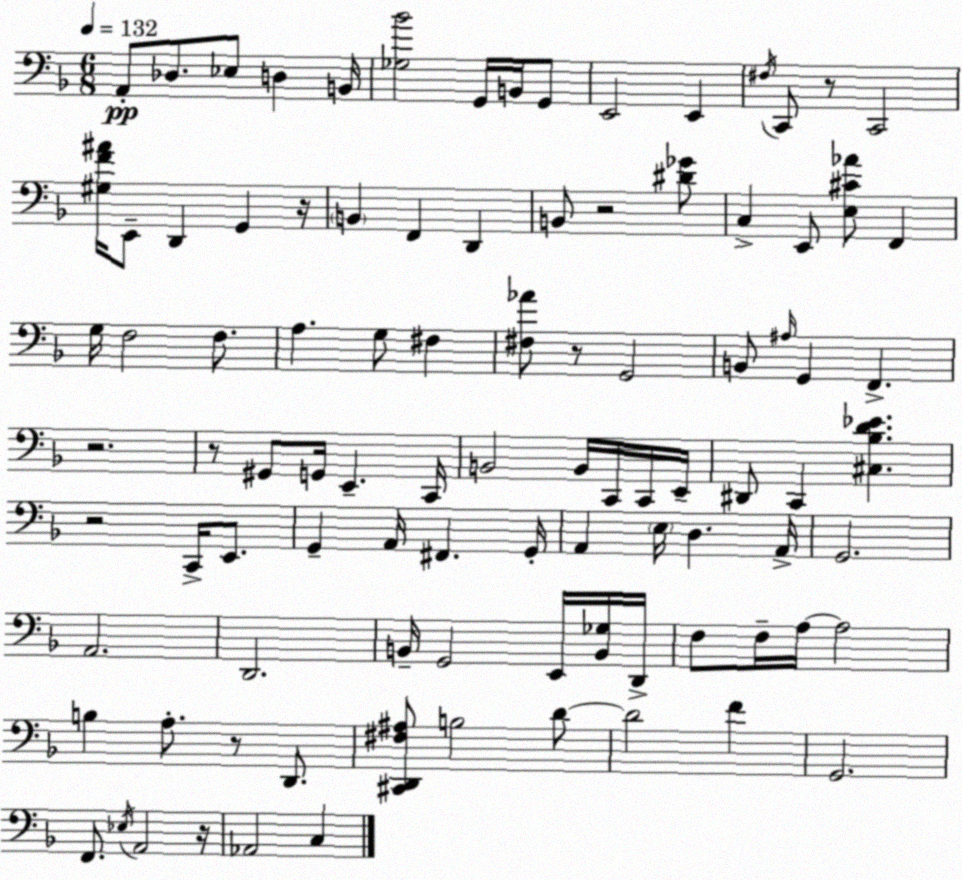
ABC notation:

X:1
T:
M:6/8
L:1/8
Q:1/4=132
K:F clef=bass
!pp!.A,, _D,3/2 _E, =D,2 =B,,/2 | [_G,B]4 =G,,/2 =B,,/2 =G,, | E,,4 E,,2 | {/^F,/2} C,, z C,,4 |
[^G,F^A]/2 !tenuto!E,, D,,2 =G,,2 z/2 | =B,,2 F,,2 D,,2 | =B,, z4 [^D_G] | !accent!C,2 E,, [E,^C_A] F,,2 |
G,/2 F,4 F,3/2 | A,3 G, ^F,2 | [^F,_A] z G,,4 | =B,, {^A,/2} G,,2 !accent!F,,3 |
z6 | z ^G,, =G,,/2 !tenuto!E,,3 C,,/2 | =B,,4 =B,,/2 C,,/2 C,,/2 !tenuto!E,,/2 | ^D,, C,,2 [^C,B,=D_E]3 |
z4 !accent!C,,/2 E,,3/2 | !tenuto!G,,2 A,,/2 ^F,,3 .G,,/2 | A,,2 E,/2 D,3 !accent!A,,/2 | G,,6 |
A,,6 | D,,6 | !tenuto!=B,,/2 G,,4 E,,/2 [=B,,_G,]/2 !accent!D,,/2 | F, !tenuto!F,/2 A,/2- A,4 |
=B,2 .A,3/2 z D,,3/2 | [^C,,D,,^F,^A,] =B,4 D- | D4 F2 | G,,6 |
F,,3/2 {/_E,/2} A,,4 z/2 | _A,,4 C,2 |]